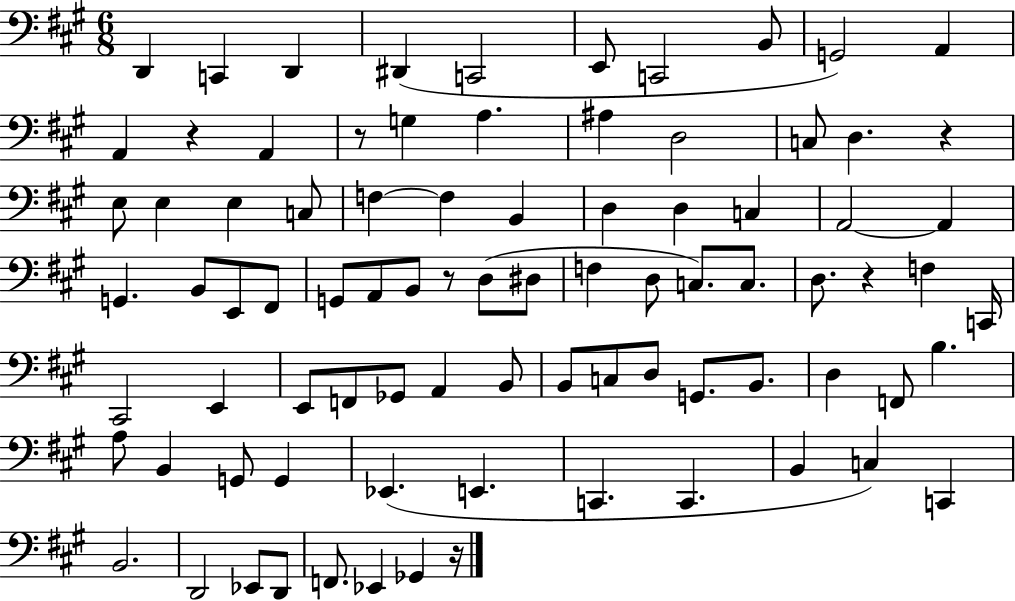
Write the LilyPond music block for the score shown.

{
  \clef bass
  \numericTimeSignature
  \time 6/8
  \key a \major
  d,4 c,4 d,4 | dis,4( c,2 | e,8 c,2 b,8 | g,2) a,4 | \break a,4 r4 a,4 | r8 g4 a4. | ais4 d2 | c8 d4. r4 | \break e8 e4 e4 c8 | f4~ f4 b,4 | d4 d4 c4 | a,2~ a,4 | \break g,4. b,8 e,8 fis,8 | g,8 a,8 b,8 r8 d8( dis8 | f4 d8 c8.) c8. | d8. r4 f4 c,16 | \break cis,2 e,4 | e,8 f,8 ges,8 a,4 b,8 | b,8 c8 d8 g,8. b,8. | d4 f,8 b4. | \break a8 b,4 g,8 g,4 | ees,4.( e,4. | c,4. c,4. | b,4 c4) c,4 | \break b,2. | d,2 ees,8 d,8 | f,8. ees,4 ges,4 r16 | \bar "|."
}